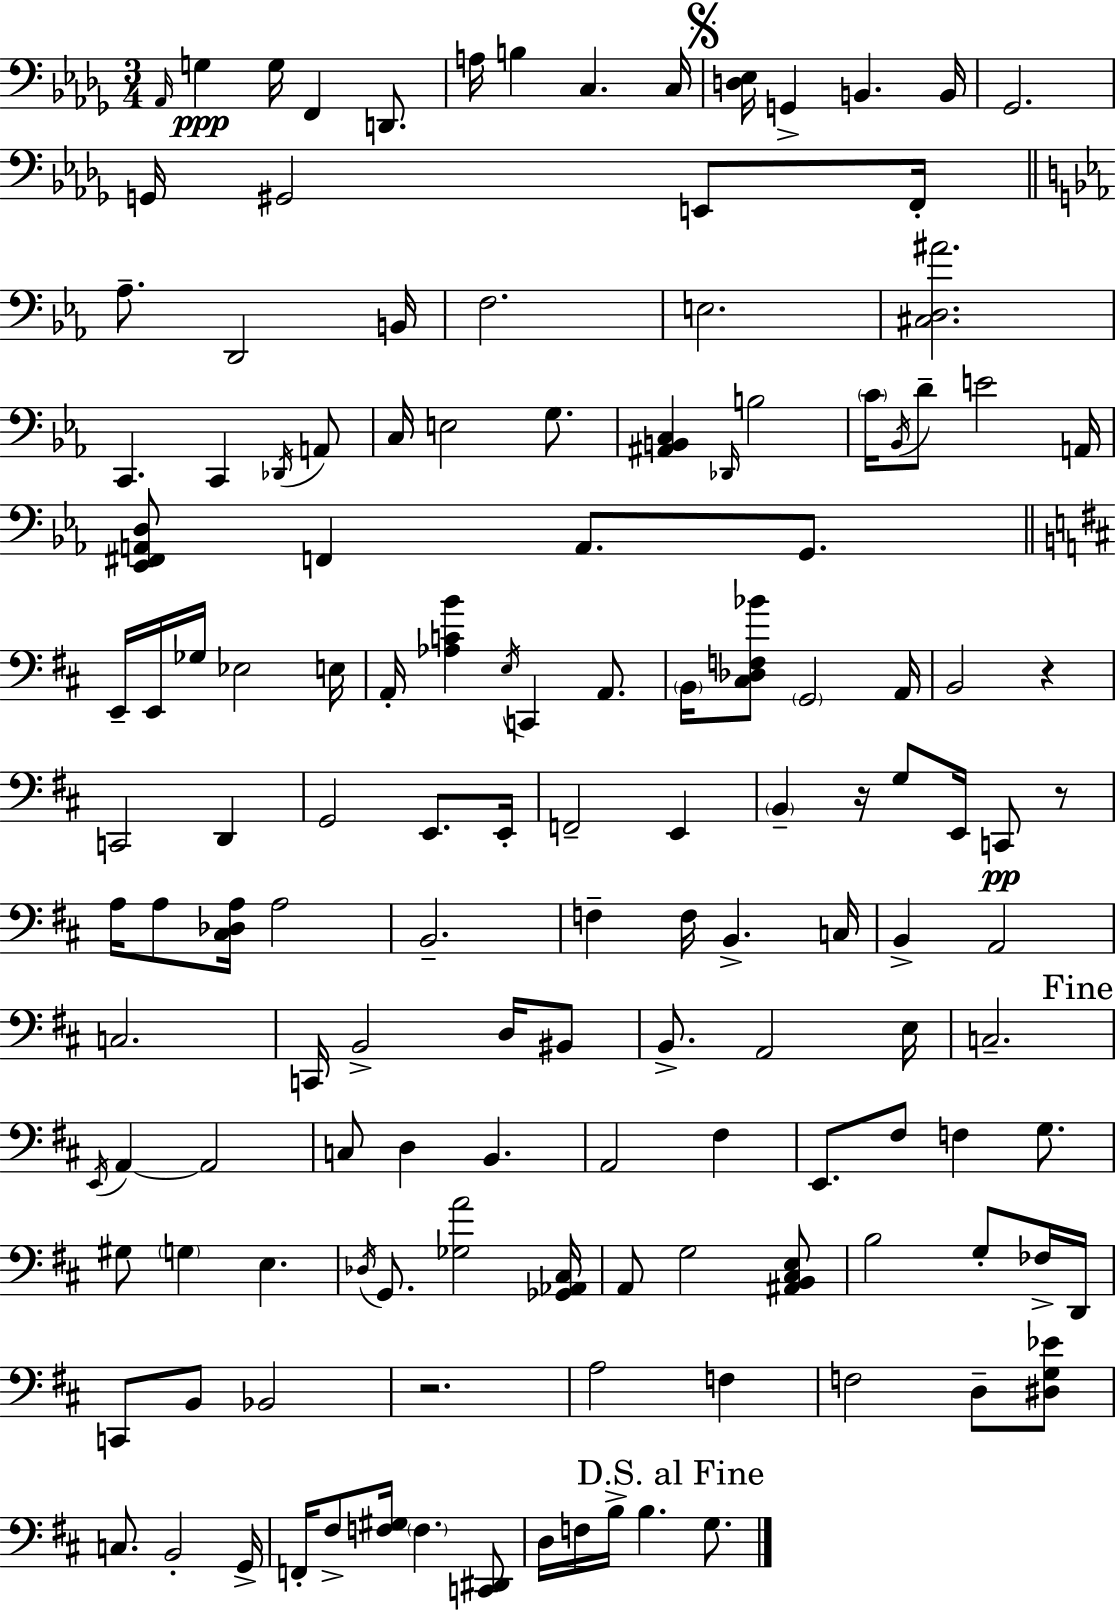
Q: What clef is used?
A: bass